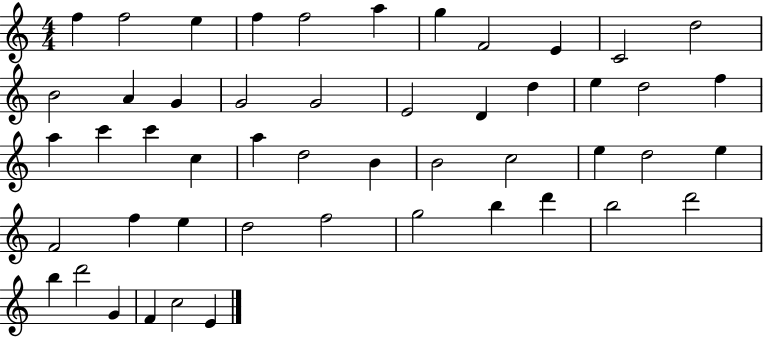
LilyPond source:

{
  \clef treble
  \numericTimeSignature
  \time 4/4
  \key c \major
  f''4 f''2 e''4 | f''4 f''2 a''4 | g''4 f'2 e'4 | c'2 d''2 | \break b'2 a'4 g'4 | g'2 g'2 | e'2 d'4 d''4 | e''4 d''2 f''4 | \break a''4 c'''4 c'''4 c''4 | a''4 d''2 b'4 | b'2 c''2 | e''4 d''2 e''4 | \break f'2 f''4 e''4 | d''2 f''2 | g''2 b''4 d'''4 | b''2 d'''2 | \break b''4 d'''2 g'4 | f'4 c''2 e'4 | \bar "|."
}